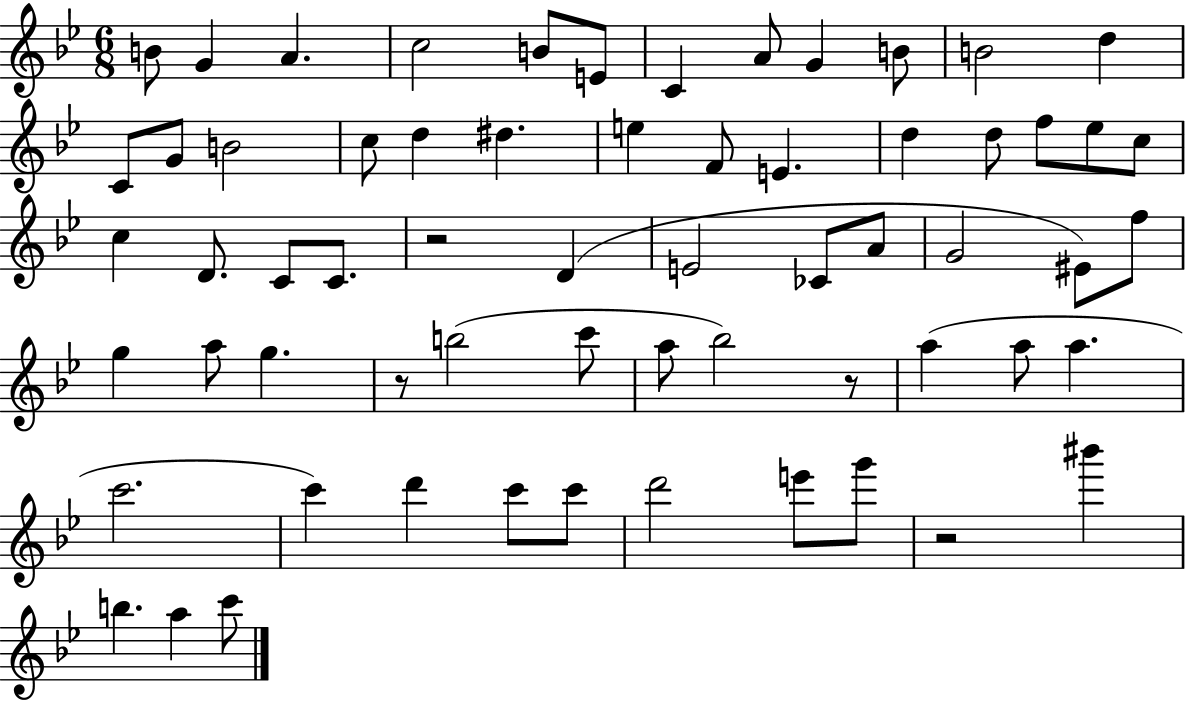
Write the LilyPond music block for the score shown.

{
  \clef treble
  \numericTimeSignature
  \time 6/8
  \key bes \major
  b'8 g'4 a'4. | c''2 b'8 e'8 | c'4 a'8 g'4 b'8 | b'2 d''4 | \break c'8 g'8 b'2 | c''8 d''4 dis''4. | e''4 f'8 e'4. | d''4 d''8 f''8 ees''8 c''8 | \break c''4 d'8. c'8 c'8. | r2 d'4( | e'2 ces'8 a'8 | g'2 eis'8) f''8 | \break g''4 a''8 g''4. | r8 b''2( c'''8 | a''8 bes''2) r8 | a''4( a''8 a''4. | \break c'''2. | c'''4) d'''4 c'''8 c'''8 | d'''2 e'''8 g'''8 | r2 bis'''4 | \break b''4. a''4 c'''8 | \bar "|."
}